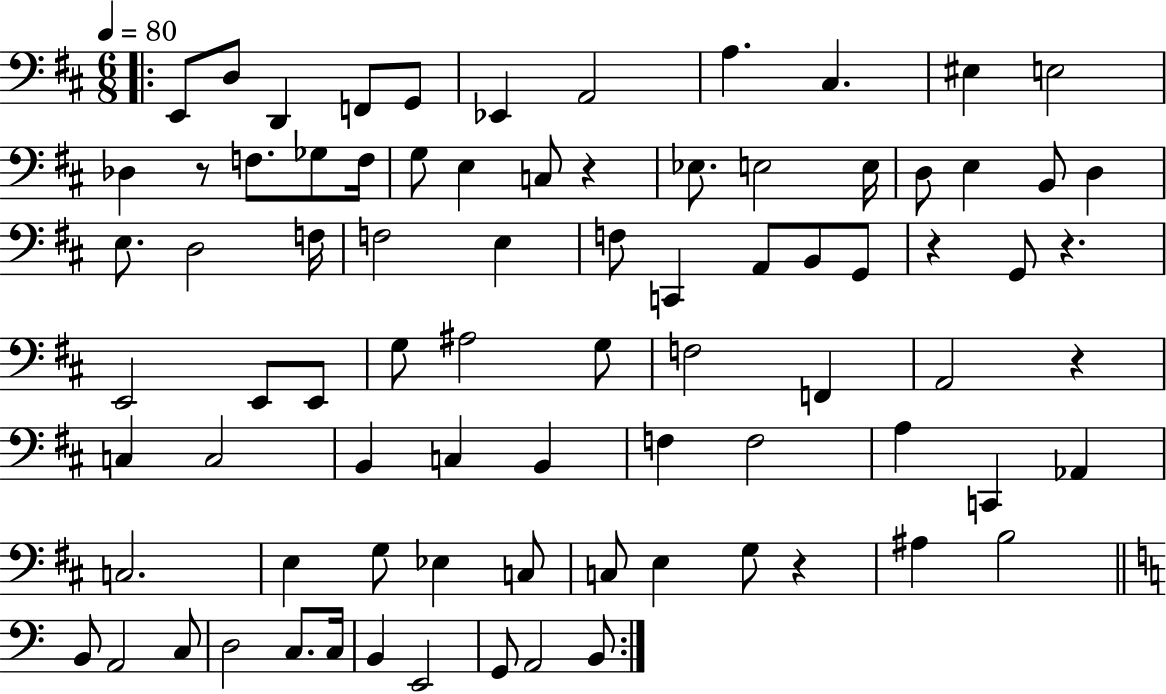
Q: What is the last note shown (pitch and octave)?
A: B2